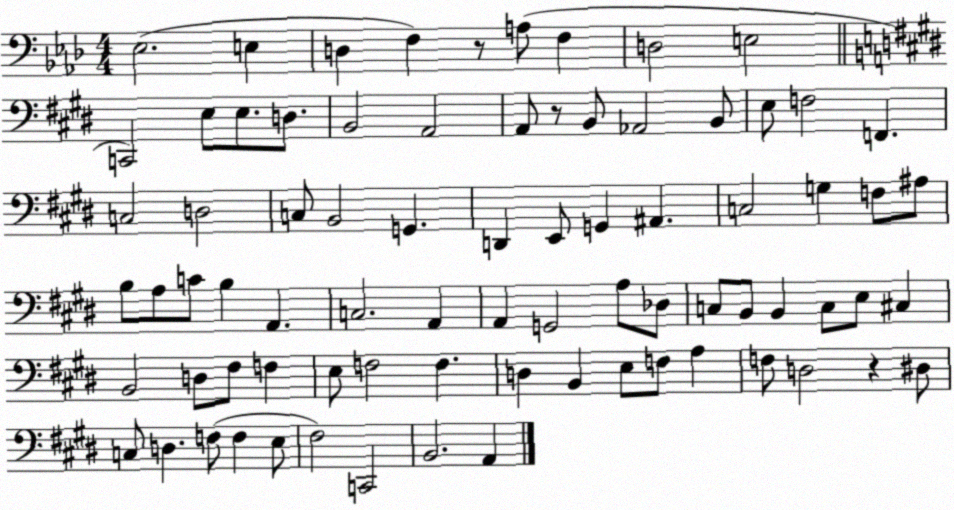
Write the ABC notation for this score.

X:1
T:
M:4/4
L:1/8
K:Ab clef=bass
(E,6 =E,2 | =D,2 F,2) z (=A, F,2 | =D,4 =E,4 ||
K:E clef=bass
=C,,4) E, E,3/2 =D,3/2 | B,,4 A,,4 | A,, z B,, _A,,4 B,, | E, =F,4 =F,,3 |
=C,4 =D,4 | =C, B,,4 =G,,3 | =D,,2 E,, =G,,2 ^A,,3 | =C,4 =G,2 =F, ^A, |
B, A, =C B,2 A,,3 | =C,6 A,,2 | A,,2 =G,,4 A, _D, | =C, B,, B,,2 =C, E, ^C,2 |
B,,4 =D, F, =F,2 | E, =F,4 =F,3 | =D,2 B,,2 E, =F, A,2 | =F, =D,4 z2 ^D, |
=C, =D,3 (=F, =F,2 E, | F,4) =C,,4 | B,,6 A,,2 |]